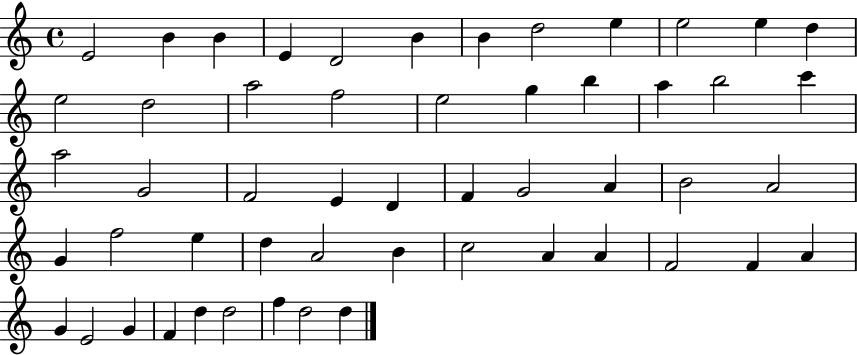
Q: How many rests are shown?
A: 0